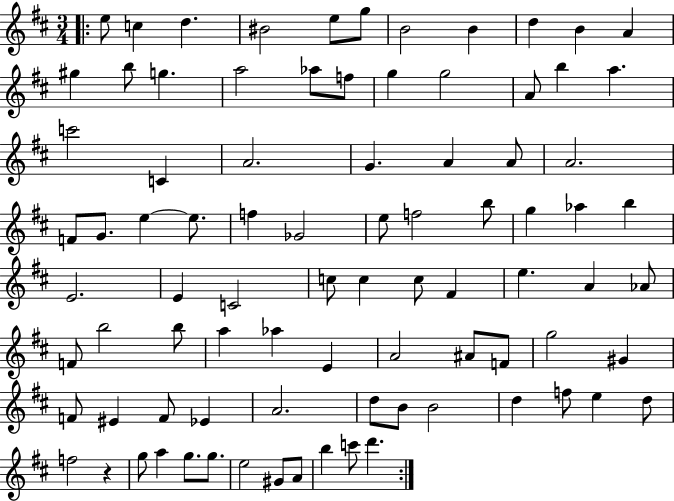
{
  \clef treble
  \numericTimeSignature
  \time 3/4
  \key d \major
  \repeat volta 2 { \bar ".|:" e''8 c''4 d''4. | bis'2 e''8 g''8 | b'2 b'4 | d''4 b'4 a'4 | \break gis''4 b''8 g''4. | a''2 aes''8 f''8 | g''4 g''2 | a'8 b''4 a''4. | \break c'''2 c'4 | a'2. | g'4. a'4 a'8 | a'2. | \break f'8 g'8. e''4~ e''8. | f''4 ges'2 | e''8 f''2 b''8 | g''4 aes''4 b''4 | \break e'2. | e'4 c'2 | c''8 c''4 c''8 fis'4 | e''4. a'4 aes'8 | \break f'8 b''2 b''8 | a''4 aes''4 e'4 | a'2 ais'8 f'8 | g''2 gis'4 | \break f'8 eis'4 f'8 ees'4 | a'2. | d''8 b'8 b'2 | d''4 f''8 e''4 d''8 | \break f''2 r4 | g''8 a''4 g''8. g''8. | e''2 gis'8 a'8 | b''4 c'''8 d'''4. | \break }
}